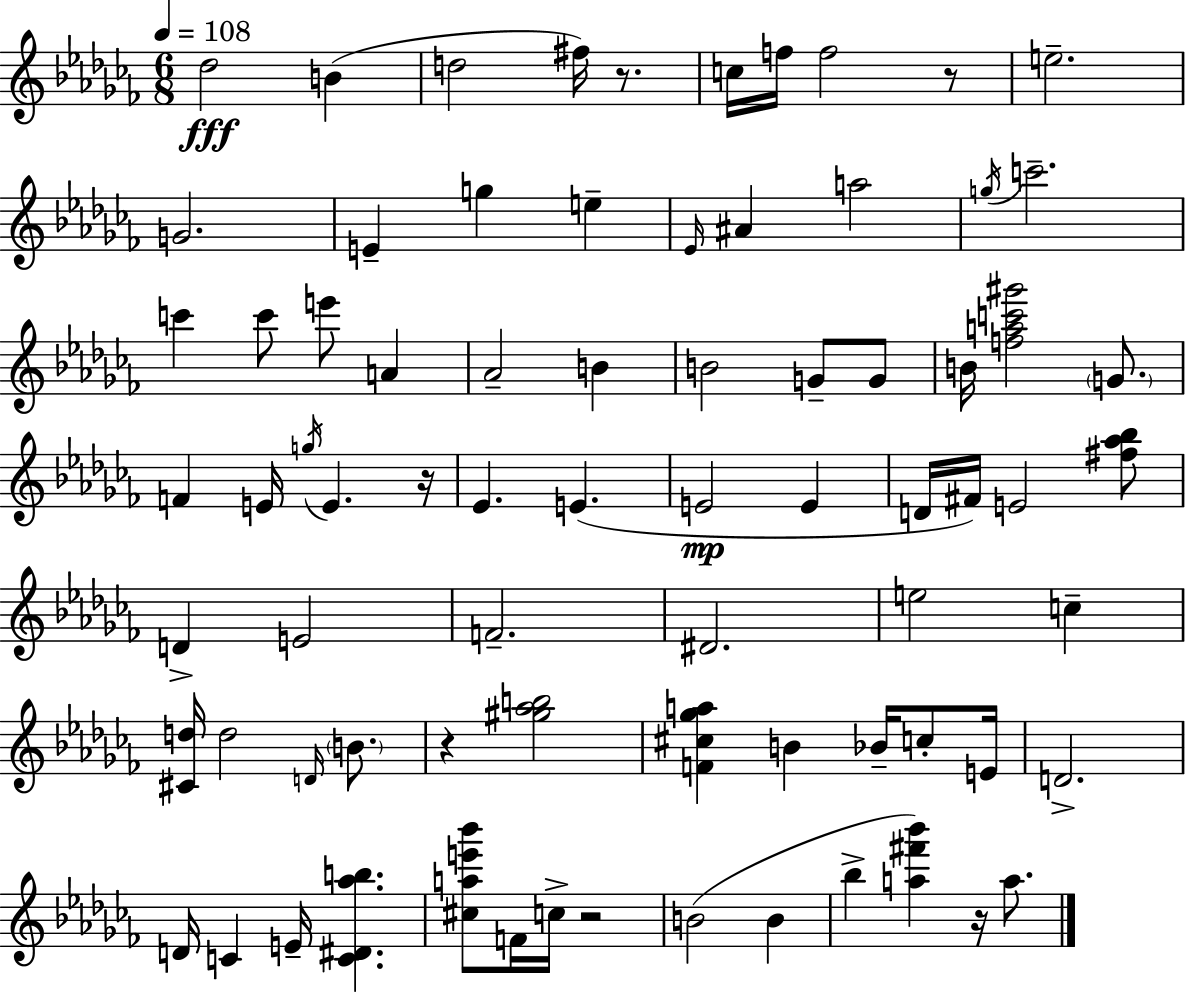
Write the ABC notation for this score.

X:1
T:
M:6/8
L:1/8
Q:1/4=108
K:Abm
!fff!d4 (=B2 | =d4 ^f/2) z3/2 | =c/2 =f/2 =f4 z | !tenuto!=e6 |
=G6 | !tenuto!=E2 =g2 !tenuto!=e2 | {E/2} ^A2 =a4 | {/=g/2} !tenuto!=c'6 |
=c'2 =c' =e' =A2 | !tenuto!A4 =B2 | =B4 !tenuto!=G =G | =B/2 [=f=a=c'^g']4 =G3/2 |
=F2 =E/2 {/=g/2} =E3 z/2 | E3 (=E3 | !mp!=E4 =E2 | =D/2 ^F/2) =E4 [^fab] |
!accent!=D2 =E4 | !tenuto!=F6 | ^D6 | =e4 !tenuto!=c2 |
[^C=d]/2 =d4 {=D/2} =B3/2 | z2 [^ga=b]4 | [=F^cg=a]2 =B2 !tenuto!_B/2 .=c =E/2 | !accent!=D6 |
=D/2 =C2 !tenuto!=E/2 [=C^Da=b]3 | [^c=a=e'b'] =F/2 !accent!=c/2 z4 | (=B4 =B2 | !accent!b2 [=a^f'b']2) z/2 =a3/2 |]